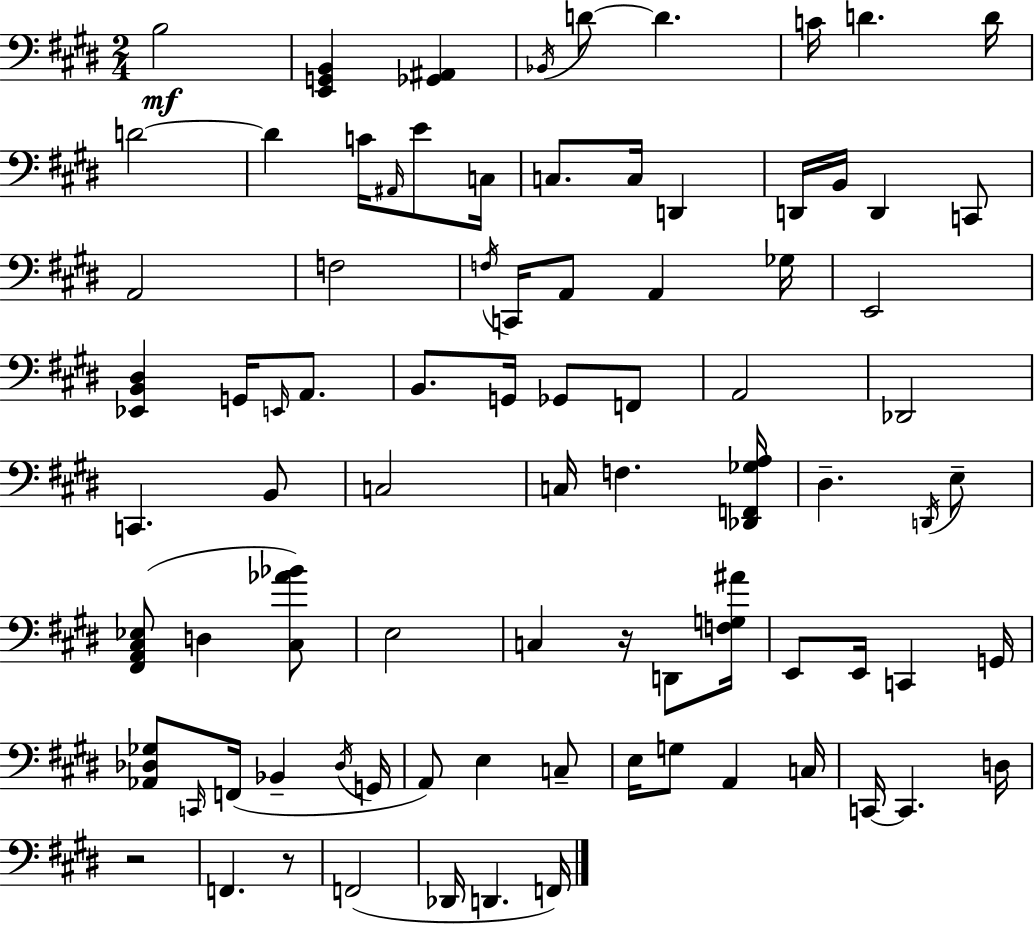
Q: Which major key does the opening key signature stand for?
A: E major